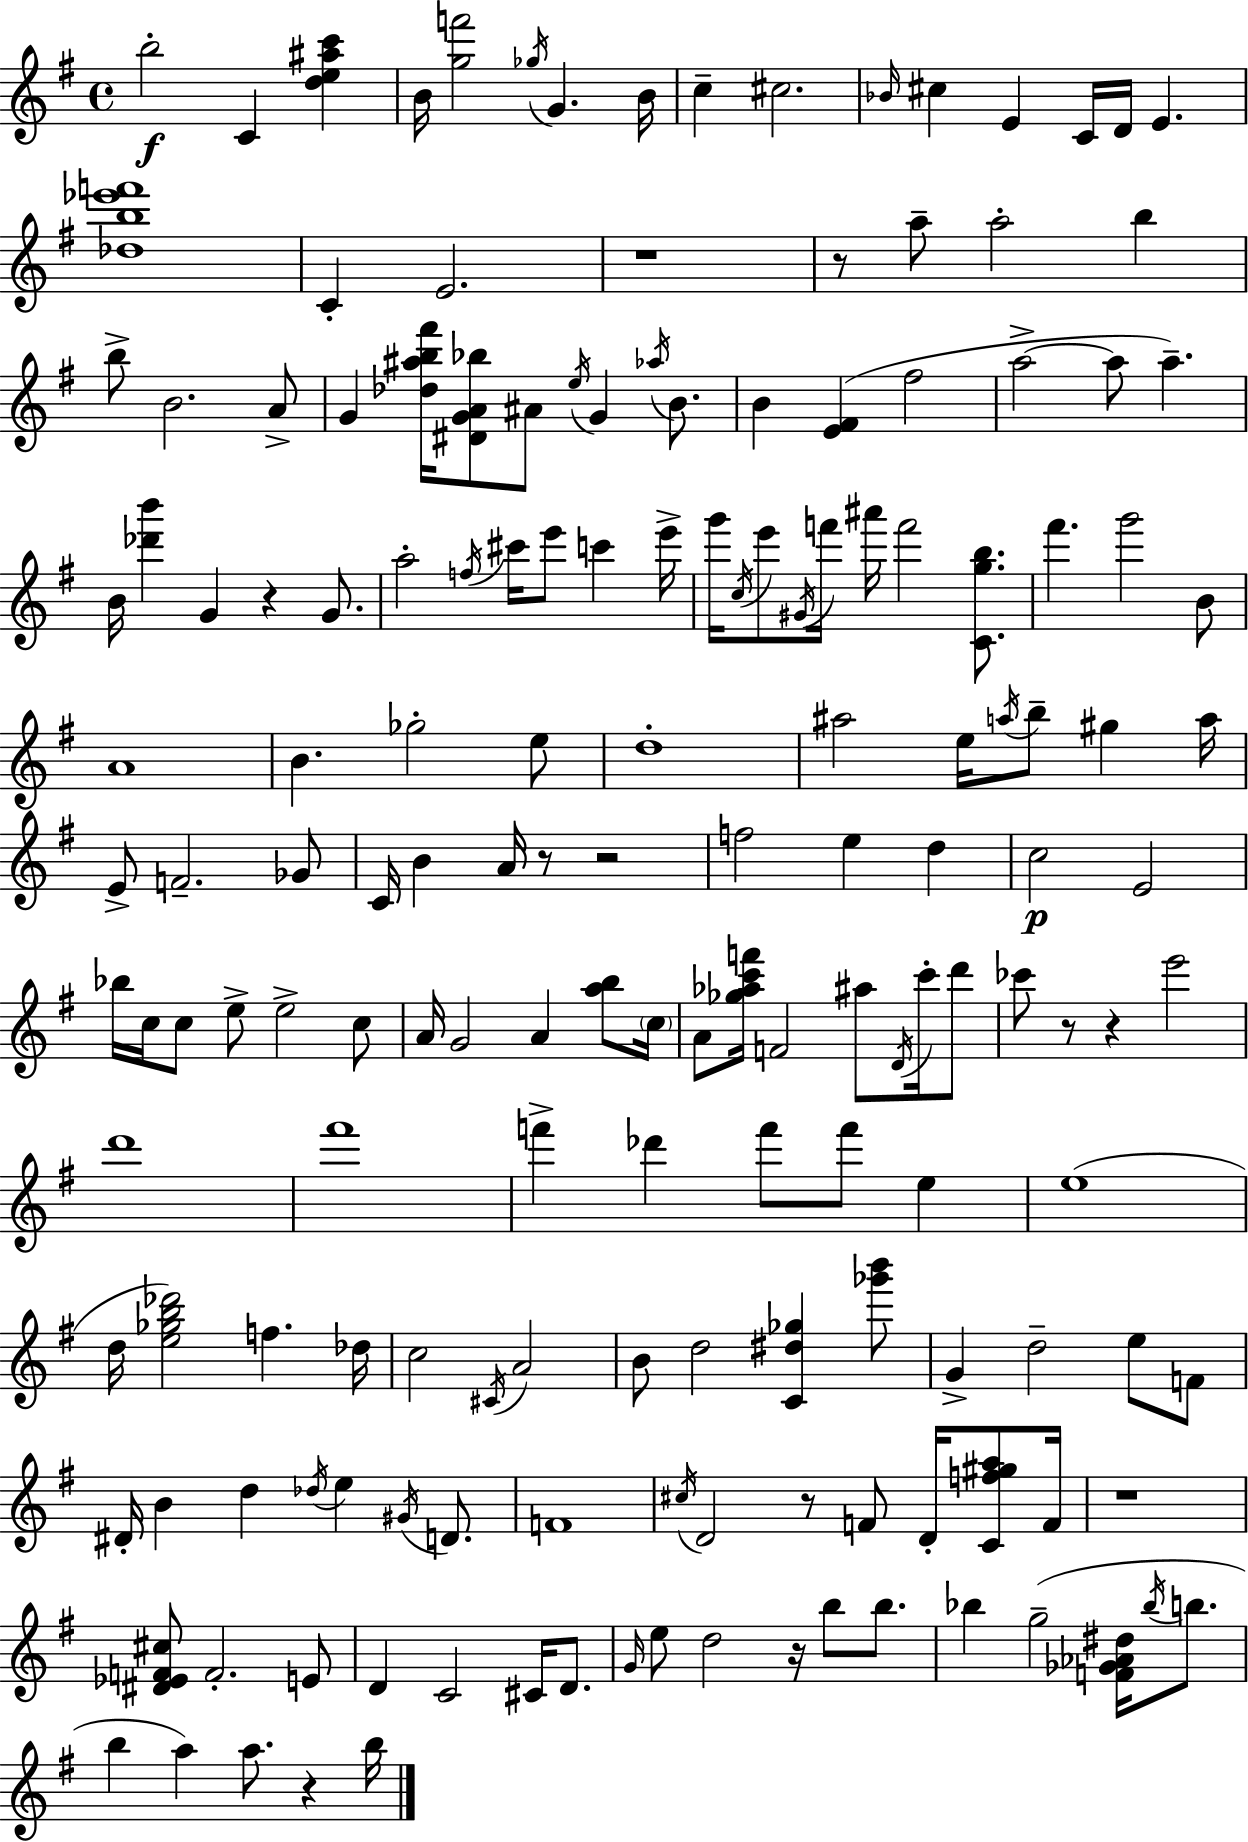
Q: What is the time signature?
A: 4/4